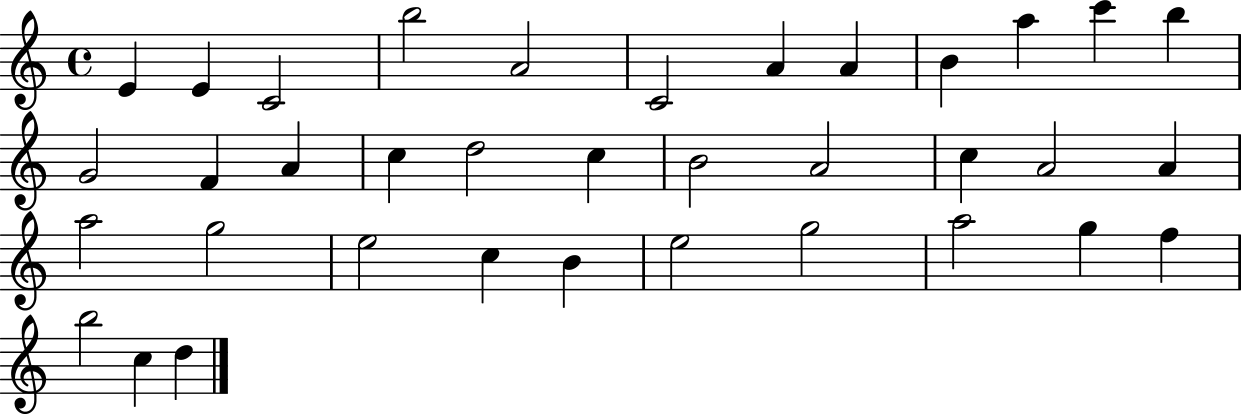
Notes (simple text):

E4/q E4/q C4/h B5/h A4/h C4/h A4/q A4/q B4/q A5/q C6/q B5/q G4/h F4/q A4/q C5/q D5/h C5/q B4/h A4/h C5/q A4/h A4/q A5/h G5/h E5/h C5/q B4/q E5/h G5/h A5/h G5/q F5/q B5/h C5/q D5/q